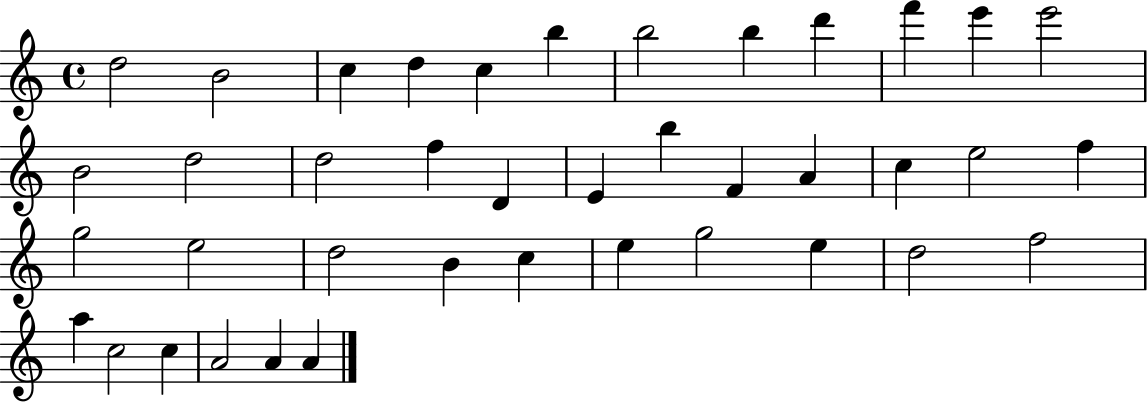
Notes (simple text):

D5/h B4/h C5/q D5/q C5/q B5/q B5/h B5/q D6/q F6/q E6/q E6/h B4/h D5/h D5/h F5/q D4/q E4/q B5/q F4/q A4/q C5/q E5/h F5/q G5/h E5/h D5/h B4/q C5/q E5/q G5/h E5/q D5/h F5/h A5/q C5/h C5/q A4/h A4/q A4/q